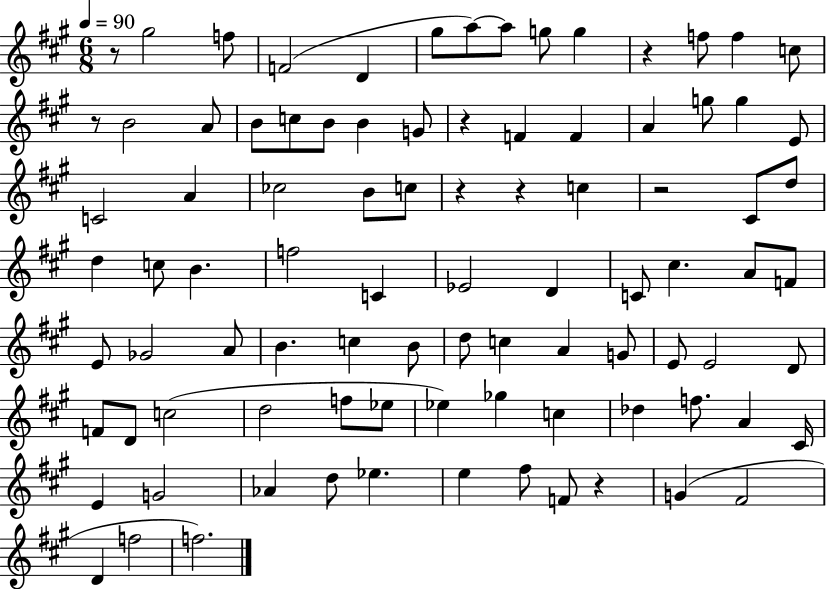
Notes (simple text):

R/e G#5/h F5/e F4/h D4/q G#5/e A5/e A5/e G5/e G5/q R/q F5/e F5/q C5/e R/e B4/h A4/e B4/e C5/e B4/e B4/q G4/e R/q F4/q F4/q A4/q G5/e G5/q E4/e C4/h A4/q Cb5/h B4/e C5/e R/q R/q C5/q R/h C#4/e D5/e D5/q C5/e B4/q. F5/h C4/q Eb4/h D4/q C4/e C#5/q. A4/e F4/e E4/e Gb4/h A4/e B4/q. C5/q B4/e D5/e C5/q A4/q G4/e E4/e E4/h D4/e F4/e D4/e C5/h D5/h F5/e Eb5/e Eb5/q Gb5/q C5/q Db5/q F5/e. A4/q C#4/s E4/q G4/h Ab4/q D5/e Eb5/q. E5/q F#5/e F4/e R/q G4/q F#4/h D4/q F5/h F5/h.